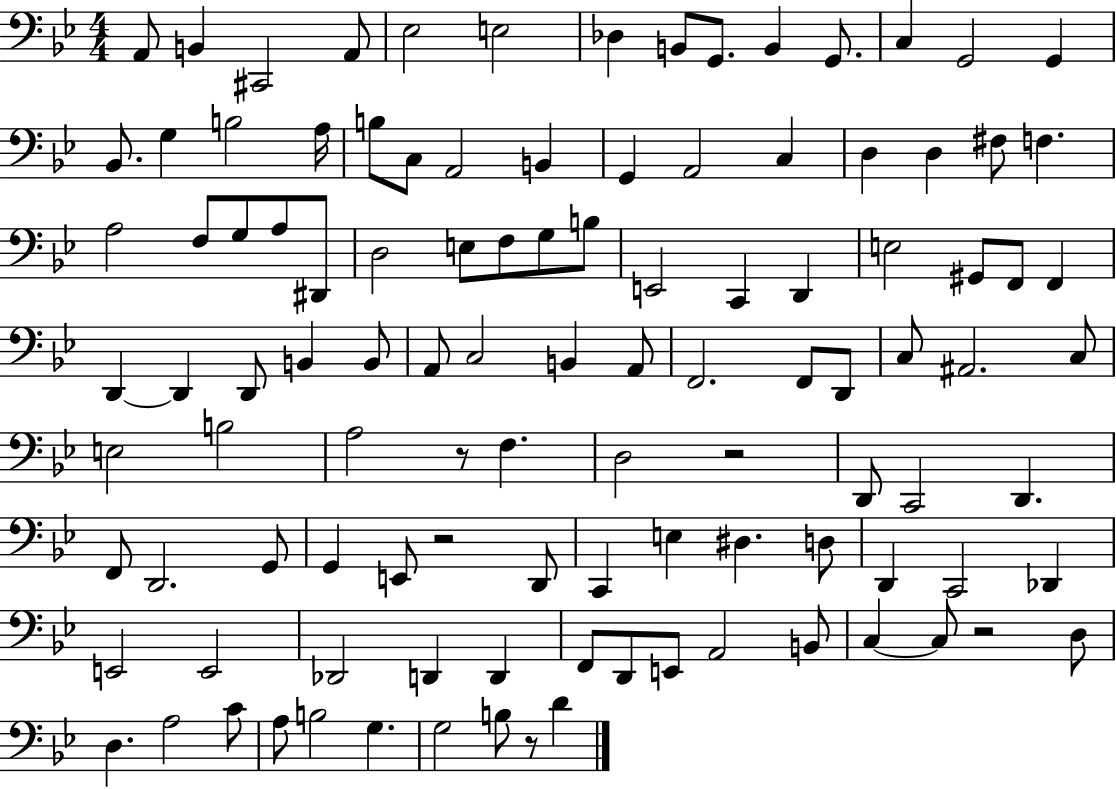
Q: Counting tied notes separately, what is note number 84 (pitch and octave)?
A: E2